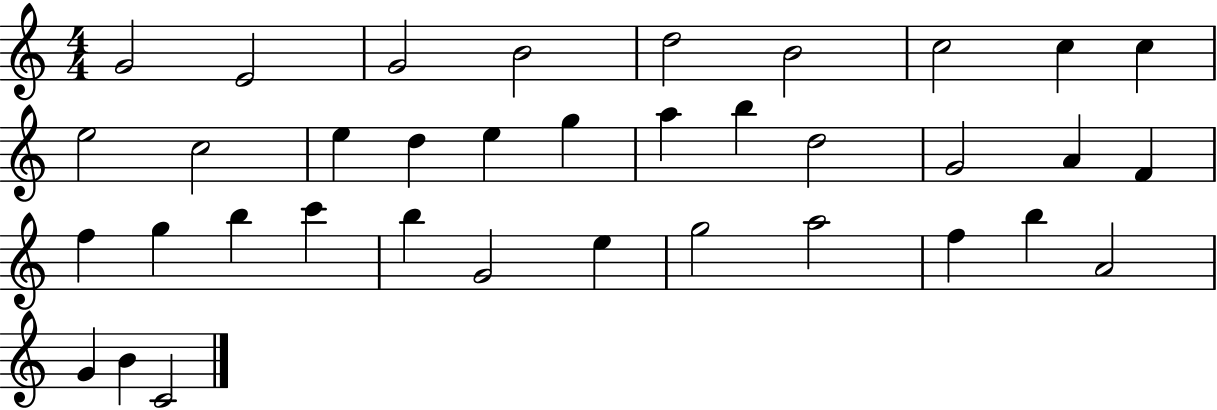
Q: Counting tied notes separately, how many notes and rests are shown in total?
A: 36